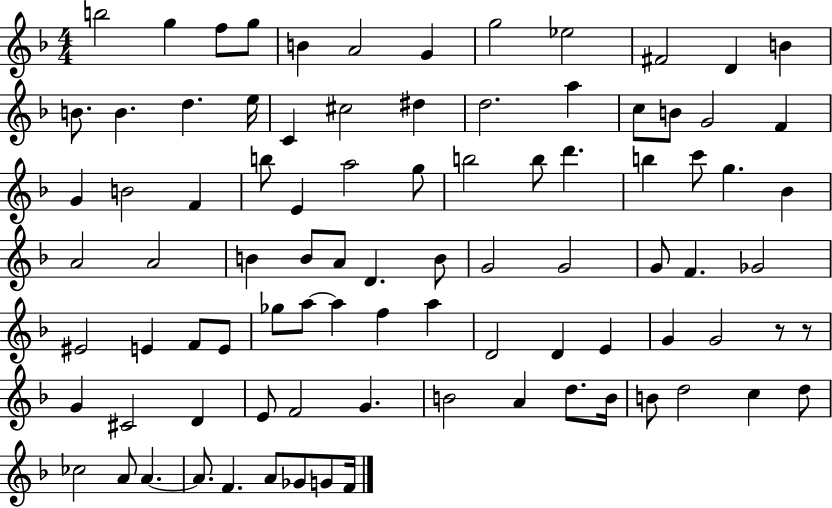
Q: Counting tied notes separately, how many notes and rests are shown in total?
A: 90